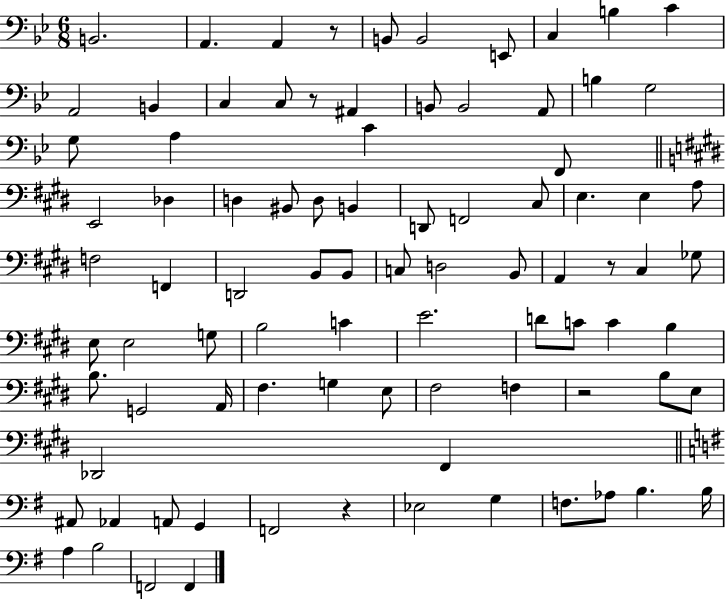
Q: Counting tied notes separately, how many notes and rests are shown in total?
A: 88